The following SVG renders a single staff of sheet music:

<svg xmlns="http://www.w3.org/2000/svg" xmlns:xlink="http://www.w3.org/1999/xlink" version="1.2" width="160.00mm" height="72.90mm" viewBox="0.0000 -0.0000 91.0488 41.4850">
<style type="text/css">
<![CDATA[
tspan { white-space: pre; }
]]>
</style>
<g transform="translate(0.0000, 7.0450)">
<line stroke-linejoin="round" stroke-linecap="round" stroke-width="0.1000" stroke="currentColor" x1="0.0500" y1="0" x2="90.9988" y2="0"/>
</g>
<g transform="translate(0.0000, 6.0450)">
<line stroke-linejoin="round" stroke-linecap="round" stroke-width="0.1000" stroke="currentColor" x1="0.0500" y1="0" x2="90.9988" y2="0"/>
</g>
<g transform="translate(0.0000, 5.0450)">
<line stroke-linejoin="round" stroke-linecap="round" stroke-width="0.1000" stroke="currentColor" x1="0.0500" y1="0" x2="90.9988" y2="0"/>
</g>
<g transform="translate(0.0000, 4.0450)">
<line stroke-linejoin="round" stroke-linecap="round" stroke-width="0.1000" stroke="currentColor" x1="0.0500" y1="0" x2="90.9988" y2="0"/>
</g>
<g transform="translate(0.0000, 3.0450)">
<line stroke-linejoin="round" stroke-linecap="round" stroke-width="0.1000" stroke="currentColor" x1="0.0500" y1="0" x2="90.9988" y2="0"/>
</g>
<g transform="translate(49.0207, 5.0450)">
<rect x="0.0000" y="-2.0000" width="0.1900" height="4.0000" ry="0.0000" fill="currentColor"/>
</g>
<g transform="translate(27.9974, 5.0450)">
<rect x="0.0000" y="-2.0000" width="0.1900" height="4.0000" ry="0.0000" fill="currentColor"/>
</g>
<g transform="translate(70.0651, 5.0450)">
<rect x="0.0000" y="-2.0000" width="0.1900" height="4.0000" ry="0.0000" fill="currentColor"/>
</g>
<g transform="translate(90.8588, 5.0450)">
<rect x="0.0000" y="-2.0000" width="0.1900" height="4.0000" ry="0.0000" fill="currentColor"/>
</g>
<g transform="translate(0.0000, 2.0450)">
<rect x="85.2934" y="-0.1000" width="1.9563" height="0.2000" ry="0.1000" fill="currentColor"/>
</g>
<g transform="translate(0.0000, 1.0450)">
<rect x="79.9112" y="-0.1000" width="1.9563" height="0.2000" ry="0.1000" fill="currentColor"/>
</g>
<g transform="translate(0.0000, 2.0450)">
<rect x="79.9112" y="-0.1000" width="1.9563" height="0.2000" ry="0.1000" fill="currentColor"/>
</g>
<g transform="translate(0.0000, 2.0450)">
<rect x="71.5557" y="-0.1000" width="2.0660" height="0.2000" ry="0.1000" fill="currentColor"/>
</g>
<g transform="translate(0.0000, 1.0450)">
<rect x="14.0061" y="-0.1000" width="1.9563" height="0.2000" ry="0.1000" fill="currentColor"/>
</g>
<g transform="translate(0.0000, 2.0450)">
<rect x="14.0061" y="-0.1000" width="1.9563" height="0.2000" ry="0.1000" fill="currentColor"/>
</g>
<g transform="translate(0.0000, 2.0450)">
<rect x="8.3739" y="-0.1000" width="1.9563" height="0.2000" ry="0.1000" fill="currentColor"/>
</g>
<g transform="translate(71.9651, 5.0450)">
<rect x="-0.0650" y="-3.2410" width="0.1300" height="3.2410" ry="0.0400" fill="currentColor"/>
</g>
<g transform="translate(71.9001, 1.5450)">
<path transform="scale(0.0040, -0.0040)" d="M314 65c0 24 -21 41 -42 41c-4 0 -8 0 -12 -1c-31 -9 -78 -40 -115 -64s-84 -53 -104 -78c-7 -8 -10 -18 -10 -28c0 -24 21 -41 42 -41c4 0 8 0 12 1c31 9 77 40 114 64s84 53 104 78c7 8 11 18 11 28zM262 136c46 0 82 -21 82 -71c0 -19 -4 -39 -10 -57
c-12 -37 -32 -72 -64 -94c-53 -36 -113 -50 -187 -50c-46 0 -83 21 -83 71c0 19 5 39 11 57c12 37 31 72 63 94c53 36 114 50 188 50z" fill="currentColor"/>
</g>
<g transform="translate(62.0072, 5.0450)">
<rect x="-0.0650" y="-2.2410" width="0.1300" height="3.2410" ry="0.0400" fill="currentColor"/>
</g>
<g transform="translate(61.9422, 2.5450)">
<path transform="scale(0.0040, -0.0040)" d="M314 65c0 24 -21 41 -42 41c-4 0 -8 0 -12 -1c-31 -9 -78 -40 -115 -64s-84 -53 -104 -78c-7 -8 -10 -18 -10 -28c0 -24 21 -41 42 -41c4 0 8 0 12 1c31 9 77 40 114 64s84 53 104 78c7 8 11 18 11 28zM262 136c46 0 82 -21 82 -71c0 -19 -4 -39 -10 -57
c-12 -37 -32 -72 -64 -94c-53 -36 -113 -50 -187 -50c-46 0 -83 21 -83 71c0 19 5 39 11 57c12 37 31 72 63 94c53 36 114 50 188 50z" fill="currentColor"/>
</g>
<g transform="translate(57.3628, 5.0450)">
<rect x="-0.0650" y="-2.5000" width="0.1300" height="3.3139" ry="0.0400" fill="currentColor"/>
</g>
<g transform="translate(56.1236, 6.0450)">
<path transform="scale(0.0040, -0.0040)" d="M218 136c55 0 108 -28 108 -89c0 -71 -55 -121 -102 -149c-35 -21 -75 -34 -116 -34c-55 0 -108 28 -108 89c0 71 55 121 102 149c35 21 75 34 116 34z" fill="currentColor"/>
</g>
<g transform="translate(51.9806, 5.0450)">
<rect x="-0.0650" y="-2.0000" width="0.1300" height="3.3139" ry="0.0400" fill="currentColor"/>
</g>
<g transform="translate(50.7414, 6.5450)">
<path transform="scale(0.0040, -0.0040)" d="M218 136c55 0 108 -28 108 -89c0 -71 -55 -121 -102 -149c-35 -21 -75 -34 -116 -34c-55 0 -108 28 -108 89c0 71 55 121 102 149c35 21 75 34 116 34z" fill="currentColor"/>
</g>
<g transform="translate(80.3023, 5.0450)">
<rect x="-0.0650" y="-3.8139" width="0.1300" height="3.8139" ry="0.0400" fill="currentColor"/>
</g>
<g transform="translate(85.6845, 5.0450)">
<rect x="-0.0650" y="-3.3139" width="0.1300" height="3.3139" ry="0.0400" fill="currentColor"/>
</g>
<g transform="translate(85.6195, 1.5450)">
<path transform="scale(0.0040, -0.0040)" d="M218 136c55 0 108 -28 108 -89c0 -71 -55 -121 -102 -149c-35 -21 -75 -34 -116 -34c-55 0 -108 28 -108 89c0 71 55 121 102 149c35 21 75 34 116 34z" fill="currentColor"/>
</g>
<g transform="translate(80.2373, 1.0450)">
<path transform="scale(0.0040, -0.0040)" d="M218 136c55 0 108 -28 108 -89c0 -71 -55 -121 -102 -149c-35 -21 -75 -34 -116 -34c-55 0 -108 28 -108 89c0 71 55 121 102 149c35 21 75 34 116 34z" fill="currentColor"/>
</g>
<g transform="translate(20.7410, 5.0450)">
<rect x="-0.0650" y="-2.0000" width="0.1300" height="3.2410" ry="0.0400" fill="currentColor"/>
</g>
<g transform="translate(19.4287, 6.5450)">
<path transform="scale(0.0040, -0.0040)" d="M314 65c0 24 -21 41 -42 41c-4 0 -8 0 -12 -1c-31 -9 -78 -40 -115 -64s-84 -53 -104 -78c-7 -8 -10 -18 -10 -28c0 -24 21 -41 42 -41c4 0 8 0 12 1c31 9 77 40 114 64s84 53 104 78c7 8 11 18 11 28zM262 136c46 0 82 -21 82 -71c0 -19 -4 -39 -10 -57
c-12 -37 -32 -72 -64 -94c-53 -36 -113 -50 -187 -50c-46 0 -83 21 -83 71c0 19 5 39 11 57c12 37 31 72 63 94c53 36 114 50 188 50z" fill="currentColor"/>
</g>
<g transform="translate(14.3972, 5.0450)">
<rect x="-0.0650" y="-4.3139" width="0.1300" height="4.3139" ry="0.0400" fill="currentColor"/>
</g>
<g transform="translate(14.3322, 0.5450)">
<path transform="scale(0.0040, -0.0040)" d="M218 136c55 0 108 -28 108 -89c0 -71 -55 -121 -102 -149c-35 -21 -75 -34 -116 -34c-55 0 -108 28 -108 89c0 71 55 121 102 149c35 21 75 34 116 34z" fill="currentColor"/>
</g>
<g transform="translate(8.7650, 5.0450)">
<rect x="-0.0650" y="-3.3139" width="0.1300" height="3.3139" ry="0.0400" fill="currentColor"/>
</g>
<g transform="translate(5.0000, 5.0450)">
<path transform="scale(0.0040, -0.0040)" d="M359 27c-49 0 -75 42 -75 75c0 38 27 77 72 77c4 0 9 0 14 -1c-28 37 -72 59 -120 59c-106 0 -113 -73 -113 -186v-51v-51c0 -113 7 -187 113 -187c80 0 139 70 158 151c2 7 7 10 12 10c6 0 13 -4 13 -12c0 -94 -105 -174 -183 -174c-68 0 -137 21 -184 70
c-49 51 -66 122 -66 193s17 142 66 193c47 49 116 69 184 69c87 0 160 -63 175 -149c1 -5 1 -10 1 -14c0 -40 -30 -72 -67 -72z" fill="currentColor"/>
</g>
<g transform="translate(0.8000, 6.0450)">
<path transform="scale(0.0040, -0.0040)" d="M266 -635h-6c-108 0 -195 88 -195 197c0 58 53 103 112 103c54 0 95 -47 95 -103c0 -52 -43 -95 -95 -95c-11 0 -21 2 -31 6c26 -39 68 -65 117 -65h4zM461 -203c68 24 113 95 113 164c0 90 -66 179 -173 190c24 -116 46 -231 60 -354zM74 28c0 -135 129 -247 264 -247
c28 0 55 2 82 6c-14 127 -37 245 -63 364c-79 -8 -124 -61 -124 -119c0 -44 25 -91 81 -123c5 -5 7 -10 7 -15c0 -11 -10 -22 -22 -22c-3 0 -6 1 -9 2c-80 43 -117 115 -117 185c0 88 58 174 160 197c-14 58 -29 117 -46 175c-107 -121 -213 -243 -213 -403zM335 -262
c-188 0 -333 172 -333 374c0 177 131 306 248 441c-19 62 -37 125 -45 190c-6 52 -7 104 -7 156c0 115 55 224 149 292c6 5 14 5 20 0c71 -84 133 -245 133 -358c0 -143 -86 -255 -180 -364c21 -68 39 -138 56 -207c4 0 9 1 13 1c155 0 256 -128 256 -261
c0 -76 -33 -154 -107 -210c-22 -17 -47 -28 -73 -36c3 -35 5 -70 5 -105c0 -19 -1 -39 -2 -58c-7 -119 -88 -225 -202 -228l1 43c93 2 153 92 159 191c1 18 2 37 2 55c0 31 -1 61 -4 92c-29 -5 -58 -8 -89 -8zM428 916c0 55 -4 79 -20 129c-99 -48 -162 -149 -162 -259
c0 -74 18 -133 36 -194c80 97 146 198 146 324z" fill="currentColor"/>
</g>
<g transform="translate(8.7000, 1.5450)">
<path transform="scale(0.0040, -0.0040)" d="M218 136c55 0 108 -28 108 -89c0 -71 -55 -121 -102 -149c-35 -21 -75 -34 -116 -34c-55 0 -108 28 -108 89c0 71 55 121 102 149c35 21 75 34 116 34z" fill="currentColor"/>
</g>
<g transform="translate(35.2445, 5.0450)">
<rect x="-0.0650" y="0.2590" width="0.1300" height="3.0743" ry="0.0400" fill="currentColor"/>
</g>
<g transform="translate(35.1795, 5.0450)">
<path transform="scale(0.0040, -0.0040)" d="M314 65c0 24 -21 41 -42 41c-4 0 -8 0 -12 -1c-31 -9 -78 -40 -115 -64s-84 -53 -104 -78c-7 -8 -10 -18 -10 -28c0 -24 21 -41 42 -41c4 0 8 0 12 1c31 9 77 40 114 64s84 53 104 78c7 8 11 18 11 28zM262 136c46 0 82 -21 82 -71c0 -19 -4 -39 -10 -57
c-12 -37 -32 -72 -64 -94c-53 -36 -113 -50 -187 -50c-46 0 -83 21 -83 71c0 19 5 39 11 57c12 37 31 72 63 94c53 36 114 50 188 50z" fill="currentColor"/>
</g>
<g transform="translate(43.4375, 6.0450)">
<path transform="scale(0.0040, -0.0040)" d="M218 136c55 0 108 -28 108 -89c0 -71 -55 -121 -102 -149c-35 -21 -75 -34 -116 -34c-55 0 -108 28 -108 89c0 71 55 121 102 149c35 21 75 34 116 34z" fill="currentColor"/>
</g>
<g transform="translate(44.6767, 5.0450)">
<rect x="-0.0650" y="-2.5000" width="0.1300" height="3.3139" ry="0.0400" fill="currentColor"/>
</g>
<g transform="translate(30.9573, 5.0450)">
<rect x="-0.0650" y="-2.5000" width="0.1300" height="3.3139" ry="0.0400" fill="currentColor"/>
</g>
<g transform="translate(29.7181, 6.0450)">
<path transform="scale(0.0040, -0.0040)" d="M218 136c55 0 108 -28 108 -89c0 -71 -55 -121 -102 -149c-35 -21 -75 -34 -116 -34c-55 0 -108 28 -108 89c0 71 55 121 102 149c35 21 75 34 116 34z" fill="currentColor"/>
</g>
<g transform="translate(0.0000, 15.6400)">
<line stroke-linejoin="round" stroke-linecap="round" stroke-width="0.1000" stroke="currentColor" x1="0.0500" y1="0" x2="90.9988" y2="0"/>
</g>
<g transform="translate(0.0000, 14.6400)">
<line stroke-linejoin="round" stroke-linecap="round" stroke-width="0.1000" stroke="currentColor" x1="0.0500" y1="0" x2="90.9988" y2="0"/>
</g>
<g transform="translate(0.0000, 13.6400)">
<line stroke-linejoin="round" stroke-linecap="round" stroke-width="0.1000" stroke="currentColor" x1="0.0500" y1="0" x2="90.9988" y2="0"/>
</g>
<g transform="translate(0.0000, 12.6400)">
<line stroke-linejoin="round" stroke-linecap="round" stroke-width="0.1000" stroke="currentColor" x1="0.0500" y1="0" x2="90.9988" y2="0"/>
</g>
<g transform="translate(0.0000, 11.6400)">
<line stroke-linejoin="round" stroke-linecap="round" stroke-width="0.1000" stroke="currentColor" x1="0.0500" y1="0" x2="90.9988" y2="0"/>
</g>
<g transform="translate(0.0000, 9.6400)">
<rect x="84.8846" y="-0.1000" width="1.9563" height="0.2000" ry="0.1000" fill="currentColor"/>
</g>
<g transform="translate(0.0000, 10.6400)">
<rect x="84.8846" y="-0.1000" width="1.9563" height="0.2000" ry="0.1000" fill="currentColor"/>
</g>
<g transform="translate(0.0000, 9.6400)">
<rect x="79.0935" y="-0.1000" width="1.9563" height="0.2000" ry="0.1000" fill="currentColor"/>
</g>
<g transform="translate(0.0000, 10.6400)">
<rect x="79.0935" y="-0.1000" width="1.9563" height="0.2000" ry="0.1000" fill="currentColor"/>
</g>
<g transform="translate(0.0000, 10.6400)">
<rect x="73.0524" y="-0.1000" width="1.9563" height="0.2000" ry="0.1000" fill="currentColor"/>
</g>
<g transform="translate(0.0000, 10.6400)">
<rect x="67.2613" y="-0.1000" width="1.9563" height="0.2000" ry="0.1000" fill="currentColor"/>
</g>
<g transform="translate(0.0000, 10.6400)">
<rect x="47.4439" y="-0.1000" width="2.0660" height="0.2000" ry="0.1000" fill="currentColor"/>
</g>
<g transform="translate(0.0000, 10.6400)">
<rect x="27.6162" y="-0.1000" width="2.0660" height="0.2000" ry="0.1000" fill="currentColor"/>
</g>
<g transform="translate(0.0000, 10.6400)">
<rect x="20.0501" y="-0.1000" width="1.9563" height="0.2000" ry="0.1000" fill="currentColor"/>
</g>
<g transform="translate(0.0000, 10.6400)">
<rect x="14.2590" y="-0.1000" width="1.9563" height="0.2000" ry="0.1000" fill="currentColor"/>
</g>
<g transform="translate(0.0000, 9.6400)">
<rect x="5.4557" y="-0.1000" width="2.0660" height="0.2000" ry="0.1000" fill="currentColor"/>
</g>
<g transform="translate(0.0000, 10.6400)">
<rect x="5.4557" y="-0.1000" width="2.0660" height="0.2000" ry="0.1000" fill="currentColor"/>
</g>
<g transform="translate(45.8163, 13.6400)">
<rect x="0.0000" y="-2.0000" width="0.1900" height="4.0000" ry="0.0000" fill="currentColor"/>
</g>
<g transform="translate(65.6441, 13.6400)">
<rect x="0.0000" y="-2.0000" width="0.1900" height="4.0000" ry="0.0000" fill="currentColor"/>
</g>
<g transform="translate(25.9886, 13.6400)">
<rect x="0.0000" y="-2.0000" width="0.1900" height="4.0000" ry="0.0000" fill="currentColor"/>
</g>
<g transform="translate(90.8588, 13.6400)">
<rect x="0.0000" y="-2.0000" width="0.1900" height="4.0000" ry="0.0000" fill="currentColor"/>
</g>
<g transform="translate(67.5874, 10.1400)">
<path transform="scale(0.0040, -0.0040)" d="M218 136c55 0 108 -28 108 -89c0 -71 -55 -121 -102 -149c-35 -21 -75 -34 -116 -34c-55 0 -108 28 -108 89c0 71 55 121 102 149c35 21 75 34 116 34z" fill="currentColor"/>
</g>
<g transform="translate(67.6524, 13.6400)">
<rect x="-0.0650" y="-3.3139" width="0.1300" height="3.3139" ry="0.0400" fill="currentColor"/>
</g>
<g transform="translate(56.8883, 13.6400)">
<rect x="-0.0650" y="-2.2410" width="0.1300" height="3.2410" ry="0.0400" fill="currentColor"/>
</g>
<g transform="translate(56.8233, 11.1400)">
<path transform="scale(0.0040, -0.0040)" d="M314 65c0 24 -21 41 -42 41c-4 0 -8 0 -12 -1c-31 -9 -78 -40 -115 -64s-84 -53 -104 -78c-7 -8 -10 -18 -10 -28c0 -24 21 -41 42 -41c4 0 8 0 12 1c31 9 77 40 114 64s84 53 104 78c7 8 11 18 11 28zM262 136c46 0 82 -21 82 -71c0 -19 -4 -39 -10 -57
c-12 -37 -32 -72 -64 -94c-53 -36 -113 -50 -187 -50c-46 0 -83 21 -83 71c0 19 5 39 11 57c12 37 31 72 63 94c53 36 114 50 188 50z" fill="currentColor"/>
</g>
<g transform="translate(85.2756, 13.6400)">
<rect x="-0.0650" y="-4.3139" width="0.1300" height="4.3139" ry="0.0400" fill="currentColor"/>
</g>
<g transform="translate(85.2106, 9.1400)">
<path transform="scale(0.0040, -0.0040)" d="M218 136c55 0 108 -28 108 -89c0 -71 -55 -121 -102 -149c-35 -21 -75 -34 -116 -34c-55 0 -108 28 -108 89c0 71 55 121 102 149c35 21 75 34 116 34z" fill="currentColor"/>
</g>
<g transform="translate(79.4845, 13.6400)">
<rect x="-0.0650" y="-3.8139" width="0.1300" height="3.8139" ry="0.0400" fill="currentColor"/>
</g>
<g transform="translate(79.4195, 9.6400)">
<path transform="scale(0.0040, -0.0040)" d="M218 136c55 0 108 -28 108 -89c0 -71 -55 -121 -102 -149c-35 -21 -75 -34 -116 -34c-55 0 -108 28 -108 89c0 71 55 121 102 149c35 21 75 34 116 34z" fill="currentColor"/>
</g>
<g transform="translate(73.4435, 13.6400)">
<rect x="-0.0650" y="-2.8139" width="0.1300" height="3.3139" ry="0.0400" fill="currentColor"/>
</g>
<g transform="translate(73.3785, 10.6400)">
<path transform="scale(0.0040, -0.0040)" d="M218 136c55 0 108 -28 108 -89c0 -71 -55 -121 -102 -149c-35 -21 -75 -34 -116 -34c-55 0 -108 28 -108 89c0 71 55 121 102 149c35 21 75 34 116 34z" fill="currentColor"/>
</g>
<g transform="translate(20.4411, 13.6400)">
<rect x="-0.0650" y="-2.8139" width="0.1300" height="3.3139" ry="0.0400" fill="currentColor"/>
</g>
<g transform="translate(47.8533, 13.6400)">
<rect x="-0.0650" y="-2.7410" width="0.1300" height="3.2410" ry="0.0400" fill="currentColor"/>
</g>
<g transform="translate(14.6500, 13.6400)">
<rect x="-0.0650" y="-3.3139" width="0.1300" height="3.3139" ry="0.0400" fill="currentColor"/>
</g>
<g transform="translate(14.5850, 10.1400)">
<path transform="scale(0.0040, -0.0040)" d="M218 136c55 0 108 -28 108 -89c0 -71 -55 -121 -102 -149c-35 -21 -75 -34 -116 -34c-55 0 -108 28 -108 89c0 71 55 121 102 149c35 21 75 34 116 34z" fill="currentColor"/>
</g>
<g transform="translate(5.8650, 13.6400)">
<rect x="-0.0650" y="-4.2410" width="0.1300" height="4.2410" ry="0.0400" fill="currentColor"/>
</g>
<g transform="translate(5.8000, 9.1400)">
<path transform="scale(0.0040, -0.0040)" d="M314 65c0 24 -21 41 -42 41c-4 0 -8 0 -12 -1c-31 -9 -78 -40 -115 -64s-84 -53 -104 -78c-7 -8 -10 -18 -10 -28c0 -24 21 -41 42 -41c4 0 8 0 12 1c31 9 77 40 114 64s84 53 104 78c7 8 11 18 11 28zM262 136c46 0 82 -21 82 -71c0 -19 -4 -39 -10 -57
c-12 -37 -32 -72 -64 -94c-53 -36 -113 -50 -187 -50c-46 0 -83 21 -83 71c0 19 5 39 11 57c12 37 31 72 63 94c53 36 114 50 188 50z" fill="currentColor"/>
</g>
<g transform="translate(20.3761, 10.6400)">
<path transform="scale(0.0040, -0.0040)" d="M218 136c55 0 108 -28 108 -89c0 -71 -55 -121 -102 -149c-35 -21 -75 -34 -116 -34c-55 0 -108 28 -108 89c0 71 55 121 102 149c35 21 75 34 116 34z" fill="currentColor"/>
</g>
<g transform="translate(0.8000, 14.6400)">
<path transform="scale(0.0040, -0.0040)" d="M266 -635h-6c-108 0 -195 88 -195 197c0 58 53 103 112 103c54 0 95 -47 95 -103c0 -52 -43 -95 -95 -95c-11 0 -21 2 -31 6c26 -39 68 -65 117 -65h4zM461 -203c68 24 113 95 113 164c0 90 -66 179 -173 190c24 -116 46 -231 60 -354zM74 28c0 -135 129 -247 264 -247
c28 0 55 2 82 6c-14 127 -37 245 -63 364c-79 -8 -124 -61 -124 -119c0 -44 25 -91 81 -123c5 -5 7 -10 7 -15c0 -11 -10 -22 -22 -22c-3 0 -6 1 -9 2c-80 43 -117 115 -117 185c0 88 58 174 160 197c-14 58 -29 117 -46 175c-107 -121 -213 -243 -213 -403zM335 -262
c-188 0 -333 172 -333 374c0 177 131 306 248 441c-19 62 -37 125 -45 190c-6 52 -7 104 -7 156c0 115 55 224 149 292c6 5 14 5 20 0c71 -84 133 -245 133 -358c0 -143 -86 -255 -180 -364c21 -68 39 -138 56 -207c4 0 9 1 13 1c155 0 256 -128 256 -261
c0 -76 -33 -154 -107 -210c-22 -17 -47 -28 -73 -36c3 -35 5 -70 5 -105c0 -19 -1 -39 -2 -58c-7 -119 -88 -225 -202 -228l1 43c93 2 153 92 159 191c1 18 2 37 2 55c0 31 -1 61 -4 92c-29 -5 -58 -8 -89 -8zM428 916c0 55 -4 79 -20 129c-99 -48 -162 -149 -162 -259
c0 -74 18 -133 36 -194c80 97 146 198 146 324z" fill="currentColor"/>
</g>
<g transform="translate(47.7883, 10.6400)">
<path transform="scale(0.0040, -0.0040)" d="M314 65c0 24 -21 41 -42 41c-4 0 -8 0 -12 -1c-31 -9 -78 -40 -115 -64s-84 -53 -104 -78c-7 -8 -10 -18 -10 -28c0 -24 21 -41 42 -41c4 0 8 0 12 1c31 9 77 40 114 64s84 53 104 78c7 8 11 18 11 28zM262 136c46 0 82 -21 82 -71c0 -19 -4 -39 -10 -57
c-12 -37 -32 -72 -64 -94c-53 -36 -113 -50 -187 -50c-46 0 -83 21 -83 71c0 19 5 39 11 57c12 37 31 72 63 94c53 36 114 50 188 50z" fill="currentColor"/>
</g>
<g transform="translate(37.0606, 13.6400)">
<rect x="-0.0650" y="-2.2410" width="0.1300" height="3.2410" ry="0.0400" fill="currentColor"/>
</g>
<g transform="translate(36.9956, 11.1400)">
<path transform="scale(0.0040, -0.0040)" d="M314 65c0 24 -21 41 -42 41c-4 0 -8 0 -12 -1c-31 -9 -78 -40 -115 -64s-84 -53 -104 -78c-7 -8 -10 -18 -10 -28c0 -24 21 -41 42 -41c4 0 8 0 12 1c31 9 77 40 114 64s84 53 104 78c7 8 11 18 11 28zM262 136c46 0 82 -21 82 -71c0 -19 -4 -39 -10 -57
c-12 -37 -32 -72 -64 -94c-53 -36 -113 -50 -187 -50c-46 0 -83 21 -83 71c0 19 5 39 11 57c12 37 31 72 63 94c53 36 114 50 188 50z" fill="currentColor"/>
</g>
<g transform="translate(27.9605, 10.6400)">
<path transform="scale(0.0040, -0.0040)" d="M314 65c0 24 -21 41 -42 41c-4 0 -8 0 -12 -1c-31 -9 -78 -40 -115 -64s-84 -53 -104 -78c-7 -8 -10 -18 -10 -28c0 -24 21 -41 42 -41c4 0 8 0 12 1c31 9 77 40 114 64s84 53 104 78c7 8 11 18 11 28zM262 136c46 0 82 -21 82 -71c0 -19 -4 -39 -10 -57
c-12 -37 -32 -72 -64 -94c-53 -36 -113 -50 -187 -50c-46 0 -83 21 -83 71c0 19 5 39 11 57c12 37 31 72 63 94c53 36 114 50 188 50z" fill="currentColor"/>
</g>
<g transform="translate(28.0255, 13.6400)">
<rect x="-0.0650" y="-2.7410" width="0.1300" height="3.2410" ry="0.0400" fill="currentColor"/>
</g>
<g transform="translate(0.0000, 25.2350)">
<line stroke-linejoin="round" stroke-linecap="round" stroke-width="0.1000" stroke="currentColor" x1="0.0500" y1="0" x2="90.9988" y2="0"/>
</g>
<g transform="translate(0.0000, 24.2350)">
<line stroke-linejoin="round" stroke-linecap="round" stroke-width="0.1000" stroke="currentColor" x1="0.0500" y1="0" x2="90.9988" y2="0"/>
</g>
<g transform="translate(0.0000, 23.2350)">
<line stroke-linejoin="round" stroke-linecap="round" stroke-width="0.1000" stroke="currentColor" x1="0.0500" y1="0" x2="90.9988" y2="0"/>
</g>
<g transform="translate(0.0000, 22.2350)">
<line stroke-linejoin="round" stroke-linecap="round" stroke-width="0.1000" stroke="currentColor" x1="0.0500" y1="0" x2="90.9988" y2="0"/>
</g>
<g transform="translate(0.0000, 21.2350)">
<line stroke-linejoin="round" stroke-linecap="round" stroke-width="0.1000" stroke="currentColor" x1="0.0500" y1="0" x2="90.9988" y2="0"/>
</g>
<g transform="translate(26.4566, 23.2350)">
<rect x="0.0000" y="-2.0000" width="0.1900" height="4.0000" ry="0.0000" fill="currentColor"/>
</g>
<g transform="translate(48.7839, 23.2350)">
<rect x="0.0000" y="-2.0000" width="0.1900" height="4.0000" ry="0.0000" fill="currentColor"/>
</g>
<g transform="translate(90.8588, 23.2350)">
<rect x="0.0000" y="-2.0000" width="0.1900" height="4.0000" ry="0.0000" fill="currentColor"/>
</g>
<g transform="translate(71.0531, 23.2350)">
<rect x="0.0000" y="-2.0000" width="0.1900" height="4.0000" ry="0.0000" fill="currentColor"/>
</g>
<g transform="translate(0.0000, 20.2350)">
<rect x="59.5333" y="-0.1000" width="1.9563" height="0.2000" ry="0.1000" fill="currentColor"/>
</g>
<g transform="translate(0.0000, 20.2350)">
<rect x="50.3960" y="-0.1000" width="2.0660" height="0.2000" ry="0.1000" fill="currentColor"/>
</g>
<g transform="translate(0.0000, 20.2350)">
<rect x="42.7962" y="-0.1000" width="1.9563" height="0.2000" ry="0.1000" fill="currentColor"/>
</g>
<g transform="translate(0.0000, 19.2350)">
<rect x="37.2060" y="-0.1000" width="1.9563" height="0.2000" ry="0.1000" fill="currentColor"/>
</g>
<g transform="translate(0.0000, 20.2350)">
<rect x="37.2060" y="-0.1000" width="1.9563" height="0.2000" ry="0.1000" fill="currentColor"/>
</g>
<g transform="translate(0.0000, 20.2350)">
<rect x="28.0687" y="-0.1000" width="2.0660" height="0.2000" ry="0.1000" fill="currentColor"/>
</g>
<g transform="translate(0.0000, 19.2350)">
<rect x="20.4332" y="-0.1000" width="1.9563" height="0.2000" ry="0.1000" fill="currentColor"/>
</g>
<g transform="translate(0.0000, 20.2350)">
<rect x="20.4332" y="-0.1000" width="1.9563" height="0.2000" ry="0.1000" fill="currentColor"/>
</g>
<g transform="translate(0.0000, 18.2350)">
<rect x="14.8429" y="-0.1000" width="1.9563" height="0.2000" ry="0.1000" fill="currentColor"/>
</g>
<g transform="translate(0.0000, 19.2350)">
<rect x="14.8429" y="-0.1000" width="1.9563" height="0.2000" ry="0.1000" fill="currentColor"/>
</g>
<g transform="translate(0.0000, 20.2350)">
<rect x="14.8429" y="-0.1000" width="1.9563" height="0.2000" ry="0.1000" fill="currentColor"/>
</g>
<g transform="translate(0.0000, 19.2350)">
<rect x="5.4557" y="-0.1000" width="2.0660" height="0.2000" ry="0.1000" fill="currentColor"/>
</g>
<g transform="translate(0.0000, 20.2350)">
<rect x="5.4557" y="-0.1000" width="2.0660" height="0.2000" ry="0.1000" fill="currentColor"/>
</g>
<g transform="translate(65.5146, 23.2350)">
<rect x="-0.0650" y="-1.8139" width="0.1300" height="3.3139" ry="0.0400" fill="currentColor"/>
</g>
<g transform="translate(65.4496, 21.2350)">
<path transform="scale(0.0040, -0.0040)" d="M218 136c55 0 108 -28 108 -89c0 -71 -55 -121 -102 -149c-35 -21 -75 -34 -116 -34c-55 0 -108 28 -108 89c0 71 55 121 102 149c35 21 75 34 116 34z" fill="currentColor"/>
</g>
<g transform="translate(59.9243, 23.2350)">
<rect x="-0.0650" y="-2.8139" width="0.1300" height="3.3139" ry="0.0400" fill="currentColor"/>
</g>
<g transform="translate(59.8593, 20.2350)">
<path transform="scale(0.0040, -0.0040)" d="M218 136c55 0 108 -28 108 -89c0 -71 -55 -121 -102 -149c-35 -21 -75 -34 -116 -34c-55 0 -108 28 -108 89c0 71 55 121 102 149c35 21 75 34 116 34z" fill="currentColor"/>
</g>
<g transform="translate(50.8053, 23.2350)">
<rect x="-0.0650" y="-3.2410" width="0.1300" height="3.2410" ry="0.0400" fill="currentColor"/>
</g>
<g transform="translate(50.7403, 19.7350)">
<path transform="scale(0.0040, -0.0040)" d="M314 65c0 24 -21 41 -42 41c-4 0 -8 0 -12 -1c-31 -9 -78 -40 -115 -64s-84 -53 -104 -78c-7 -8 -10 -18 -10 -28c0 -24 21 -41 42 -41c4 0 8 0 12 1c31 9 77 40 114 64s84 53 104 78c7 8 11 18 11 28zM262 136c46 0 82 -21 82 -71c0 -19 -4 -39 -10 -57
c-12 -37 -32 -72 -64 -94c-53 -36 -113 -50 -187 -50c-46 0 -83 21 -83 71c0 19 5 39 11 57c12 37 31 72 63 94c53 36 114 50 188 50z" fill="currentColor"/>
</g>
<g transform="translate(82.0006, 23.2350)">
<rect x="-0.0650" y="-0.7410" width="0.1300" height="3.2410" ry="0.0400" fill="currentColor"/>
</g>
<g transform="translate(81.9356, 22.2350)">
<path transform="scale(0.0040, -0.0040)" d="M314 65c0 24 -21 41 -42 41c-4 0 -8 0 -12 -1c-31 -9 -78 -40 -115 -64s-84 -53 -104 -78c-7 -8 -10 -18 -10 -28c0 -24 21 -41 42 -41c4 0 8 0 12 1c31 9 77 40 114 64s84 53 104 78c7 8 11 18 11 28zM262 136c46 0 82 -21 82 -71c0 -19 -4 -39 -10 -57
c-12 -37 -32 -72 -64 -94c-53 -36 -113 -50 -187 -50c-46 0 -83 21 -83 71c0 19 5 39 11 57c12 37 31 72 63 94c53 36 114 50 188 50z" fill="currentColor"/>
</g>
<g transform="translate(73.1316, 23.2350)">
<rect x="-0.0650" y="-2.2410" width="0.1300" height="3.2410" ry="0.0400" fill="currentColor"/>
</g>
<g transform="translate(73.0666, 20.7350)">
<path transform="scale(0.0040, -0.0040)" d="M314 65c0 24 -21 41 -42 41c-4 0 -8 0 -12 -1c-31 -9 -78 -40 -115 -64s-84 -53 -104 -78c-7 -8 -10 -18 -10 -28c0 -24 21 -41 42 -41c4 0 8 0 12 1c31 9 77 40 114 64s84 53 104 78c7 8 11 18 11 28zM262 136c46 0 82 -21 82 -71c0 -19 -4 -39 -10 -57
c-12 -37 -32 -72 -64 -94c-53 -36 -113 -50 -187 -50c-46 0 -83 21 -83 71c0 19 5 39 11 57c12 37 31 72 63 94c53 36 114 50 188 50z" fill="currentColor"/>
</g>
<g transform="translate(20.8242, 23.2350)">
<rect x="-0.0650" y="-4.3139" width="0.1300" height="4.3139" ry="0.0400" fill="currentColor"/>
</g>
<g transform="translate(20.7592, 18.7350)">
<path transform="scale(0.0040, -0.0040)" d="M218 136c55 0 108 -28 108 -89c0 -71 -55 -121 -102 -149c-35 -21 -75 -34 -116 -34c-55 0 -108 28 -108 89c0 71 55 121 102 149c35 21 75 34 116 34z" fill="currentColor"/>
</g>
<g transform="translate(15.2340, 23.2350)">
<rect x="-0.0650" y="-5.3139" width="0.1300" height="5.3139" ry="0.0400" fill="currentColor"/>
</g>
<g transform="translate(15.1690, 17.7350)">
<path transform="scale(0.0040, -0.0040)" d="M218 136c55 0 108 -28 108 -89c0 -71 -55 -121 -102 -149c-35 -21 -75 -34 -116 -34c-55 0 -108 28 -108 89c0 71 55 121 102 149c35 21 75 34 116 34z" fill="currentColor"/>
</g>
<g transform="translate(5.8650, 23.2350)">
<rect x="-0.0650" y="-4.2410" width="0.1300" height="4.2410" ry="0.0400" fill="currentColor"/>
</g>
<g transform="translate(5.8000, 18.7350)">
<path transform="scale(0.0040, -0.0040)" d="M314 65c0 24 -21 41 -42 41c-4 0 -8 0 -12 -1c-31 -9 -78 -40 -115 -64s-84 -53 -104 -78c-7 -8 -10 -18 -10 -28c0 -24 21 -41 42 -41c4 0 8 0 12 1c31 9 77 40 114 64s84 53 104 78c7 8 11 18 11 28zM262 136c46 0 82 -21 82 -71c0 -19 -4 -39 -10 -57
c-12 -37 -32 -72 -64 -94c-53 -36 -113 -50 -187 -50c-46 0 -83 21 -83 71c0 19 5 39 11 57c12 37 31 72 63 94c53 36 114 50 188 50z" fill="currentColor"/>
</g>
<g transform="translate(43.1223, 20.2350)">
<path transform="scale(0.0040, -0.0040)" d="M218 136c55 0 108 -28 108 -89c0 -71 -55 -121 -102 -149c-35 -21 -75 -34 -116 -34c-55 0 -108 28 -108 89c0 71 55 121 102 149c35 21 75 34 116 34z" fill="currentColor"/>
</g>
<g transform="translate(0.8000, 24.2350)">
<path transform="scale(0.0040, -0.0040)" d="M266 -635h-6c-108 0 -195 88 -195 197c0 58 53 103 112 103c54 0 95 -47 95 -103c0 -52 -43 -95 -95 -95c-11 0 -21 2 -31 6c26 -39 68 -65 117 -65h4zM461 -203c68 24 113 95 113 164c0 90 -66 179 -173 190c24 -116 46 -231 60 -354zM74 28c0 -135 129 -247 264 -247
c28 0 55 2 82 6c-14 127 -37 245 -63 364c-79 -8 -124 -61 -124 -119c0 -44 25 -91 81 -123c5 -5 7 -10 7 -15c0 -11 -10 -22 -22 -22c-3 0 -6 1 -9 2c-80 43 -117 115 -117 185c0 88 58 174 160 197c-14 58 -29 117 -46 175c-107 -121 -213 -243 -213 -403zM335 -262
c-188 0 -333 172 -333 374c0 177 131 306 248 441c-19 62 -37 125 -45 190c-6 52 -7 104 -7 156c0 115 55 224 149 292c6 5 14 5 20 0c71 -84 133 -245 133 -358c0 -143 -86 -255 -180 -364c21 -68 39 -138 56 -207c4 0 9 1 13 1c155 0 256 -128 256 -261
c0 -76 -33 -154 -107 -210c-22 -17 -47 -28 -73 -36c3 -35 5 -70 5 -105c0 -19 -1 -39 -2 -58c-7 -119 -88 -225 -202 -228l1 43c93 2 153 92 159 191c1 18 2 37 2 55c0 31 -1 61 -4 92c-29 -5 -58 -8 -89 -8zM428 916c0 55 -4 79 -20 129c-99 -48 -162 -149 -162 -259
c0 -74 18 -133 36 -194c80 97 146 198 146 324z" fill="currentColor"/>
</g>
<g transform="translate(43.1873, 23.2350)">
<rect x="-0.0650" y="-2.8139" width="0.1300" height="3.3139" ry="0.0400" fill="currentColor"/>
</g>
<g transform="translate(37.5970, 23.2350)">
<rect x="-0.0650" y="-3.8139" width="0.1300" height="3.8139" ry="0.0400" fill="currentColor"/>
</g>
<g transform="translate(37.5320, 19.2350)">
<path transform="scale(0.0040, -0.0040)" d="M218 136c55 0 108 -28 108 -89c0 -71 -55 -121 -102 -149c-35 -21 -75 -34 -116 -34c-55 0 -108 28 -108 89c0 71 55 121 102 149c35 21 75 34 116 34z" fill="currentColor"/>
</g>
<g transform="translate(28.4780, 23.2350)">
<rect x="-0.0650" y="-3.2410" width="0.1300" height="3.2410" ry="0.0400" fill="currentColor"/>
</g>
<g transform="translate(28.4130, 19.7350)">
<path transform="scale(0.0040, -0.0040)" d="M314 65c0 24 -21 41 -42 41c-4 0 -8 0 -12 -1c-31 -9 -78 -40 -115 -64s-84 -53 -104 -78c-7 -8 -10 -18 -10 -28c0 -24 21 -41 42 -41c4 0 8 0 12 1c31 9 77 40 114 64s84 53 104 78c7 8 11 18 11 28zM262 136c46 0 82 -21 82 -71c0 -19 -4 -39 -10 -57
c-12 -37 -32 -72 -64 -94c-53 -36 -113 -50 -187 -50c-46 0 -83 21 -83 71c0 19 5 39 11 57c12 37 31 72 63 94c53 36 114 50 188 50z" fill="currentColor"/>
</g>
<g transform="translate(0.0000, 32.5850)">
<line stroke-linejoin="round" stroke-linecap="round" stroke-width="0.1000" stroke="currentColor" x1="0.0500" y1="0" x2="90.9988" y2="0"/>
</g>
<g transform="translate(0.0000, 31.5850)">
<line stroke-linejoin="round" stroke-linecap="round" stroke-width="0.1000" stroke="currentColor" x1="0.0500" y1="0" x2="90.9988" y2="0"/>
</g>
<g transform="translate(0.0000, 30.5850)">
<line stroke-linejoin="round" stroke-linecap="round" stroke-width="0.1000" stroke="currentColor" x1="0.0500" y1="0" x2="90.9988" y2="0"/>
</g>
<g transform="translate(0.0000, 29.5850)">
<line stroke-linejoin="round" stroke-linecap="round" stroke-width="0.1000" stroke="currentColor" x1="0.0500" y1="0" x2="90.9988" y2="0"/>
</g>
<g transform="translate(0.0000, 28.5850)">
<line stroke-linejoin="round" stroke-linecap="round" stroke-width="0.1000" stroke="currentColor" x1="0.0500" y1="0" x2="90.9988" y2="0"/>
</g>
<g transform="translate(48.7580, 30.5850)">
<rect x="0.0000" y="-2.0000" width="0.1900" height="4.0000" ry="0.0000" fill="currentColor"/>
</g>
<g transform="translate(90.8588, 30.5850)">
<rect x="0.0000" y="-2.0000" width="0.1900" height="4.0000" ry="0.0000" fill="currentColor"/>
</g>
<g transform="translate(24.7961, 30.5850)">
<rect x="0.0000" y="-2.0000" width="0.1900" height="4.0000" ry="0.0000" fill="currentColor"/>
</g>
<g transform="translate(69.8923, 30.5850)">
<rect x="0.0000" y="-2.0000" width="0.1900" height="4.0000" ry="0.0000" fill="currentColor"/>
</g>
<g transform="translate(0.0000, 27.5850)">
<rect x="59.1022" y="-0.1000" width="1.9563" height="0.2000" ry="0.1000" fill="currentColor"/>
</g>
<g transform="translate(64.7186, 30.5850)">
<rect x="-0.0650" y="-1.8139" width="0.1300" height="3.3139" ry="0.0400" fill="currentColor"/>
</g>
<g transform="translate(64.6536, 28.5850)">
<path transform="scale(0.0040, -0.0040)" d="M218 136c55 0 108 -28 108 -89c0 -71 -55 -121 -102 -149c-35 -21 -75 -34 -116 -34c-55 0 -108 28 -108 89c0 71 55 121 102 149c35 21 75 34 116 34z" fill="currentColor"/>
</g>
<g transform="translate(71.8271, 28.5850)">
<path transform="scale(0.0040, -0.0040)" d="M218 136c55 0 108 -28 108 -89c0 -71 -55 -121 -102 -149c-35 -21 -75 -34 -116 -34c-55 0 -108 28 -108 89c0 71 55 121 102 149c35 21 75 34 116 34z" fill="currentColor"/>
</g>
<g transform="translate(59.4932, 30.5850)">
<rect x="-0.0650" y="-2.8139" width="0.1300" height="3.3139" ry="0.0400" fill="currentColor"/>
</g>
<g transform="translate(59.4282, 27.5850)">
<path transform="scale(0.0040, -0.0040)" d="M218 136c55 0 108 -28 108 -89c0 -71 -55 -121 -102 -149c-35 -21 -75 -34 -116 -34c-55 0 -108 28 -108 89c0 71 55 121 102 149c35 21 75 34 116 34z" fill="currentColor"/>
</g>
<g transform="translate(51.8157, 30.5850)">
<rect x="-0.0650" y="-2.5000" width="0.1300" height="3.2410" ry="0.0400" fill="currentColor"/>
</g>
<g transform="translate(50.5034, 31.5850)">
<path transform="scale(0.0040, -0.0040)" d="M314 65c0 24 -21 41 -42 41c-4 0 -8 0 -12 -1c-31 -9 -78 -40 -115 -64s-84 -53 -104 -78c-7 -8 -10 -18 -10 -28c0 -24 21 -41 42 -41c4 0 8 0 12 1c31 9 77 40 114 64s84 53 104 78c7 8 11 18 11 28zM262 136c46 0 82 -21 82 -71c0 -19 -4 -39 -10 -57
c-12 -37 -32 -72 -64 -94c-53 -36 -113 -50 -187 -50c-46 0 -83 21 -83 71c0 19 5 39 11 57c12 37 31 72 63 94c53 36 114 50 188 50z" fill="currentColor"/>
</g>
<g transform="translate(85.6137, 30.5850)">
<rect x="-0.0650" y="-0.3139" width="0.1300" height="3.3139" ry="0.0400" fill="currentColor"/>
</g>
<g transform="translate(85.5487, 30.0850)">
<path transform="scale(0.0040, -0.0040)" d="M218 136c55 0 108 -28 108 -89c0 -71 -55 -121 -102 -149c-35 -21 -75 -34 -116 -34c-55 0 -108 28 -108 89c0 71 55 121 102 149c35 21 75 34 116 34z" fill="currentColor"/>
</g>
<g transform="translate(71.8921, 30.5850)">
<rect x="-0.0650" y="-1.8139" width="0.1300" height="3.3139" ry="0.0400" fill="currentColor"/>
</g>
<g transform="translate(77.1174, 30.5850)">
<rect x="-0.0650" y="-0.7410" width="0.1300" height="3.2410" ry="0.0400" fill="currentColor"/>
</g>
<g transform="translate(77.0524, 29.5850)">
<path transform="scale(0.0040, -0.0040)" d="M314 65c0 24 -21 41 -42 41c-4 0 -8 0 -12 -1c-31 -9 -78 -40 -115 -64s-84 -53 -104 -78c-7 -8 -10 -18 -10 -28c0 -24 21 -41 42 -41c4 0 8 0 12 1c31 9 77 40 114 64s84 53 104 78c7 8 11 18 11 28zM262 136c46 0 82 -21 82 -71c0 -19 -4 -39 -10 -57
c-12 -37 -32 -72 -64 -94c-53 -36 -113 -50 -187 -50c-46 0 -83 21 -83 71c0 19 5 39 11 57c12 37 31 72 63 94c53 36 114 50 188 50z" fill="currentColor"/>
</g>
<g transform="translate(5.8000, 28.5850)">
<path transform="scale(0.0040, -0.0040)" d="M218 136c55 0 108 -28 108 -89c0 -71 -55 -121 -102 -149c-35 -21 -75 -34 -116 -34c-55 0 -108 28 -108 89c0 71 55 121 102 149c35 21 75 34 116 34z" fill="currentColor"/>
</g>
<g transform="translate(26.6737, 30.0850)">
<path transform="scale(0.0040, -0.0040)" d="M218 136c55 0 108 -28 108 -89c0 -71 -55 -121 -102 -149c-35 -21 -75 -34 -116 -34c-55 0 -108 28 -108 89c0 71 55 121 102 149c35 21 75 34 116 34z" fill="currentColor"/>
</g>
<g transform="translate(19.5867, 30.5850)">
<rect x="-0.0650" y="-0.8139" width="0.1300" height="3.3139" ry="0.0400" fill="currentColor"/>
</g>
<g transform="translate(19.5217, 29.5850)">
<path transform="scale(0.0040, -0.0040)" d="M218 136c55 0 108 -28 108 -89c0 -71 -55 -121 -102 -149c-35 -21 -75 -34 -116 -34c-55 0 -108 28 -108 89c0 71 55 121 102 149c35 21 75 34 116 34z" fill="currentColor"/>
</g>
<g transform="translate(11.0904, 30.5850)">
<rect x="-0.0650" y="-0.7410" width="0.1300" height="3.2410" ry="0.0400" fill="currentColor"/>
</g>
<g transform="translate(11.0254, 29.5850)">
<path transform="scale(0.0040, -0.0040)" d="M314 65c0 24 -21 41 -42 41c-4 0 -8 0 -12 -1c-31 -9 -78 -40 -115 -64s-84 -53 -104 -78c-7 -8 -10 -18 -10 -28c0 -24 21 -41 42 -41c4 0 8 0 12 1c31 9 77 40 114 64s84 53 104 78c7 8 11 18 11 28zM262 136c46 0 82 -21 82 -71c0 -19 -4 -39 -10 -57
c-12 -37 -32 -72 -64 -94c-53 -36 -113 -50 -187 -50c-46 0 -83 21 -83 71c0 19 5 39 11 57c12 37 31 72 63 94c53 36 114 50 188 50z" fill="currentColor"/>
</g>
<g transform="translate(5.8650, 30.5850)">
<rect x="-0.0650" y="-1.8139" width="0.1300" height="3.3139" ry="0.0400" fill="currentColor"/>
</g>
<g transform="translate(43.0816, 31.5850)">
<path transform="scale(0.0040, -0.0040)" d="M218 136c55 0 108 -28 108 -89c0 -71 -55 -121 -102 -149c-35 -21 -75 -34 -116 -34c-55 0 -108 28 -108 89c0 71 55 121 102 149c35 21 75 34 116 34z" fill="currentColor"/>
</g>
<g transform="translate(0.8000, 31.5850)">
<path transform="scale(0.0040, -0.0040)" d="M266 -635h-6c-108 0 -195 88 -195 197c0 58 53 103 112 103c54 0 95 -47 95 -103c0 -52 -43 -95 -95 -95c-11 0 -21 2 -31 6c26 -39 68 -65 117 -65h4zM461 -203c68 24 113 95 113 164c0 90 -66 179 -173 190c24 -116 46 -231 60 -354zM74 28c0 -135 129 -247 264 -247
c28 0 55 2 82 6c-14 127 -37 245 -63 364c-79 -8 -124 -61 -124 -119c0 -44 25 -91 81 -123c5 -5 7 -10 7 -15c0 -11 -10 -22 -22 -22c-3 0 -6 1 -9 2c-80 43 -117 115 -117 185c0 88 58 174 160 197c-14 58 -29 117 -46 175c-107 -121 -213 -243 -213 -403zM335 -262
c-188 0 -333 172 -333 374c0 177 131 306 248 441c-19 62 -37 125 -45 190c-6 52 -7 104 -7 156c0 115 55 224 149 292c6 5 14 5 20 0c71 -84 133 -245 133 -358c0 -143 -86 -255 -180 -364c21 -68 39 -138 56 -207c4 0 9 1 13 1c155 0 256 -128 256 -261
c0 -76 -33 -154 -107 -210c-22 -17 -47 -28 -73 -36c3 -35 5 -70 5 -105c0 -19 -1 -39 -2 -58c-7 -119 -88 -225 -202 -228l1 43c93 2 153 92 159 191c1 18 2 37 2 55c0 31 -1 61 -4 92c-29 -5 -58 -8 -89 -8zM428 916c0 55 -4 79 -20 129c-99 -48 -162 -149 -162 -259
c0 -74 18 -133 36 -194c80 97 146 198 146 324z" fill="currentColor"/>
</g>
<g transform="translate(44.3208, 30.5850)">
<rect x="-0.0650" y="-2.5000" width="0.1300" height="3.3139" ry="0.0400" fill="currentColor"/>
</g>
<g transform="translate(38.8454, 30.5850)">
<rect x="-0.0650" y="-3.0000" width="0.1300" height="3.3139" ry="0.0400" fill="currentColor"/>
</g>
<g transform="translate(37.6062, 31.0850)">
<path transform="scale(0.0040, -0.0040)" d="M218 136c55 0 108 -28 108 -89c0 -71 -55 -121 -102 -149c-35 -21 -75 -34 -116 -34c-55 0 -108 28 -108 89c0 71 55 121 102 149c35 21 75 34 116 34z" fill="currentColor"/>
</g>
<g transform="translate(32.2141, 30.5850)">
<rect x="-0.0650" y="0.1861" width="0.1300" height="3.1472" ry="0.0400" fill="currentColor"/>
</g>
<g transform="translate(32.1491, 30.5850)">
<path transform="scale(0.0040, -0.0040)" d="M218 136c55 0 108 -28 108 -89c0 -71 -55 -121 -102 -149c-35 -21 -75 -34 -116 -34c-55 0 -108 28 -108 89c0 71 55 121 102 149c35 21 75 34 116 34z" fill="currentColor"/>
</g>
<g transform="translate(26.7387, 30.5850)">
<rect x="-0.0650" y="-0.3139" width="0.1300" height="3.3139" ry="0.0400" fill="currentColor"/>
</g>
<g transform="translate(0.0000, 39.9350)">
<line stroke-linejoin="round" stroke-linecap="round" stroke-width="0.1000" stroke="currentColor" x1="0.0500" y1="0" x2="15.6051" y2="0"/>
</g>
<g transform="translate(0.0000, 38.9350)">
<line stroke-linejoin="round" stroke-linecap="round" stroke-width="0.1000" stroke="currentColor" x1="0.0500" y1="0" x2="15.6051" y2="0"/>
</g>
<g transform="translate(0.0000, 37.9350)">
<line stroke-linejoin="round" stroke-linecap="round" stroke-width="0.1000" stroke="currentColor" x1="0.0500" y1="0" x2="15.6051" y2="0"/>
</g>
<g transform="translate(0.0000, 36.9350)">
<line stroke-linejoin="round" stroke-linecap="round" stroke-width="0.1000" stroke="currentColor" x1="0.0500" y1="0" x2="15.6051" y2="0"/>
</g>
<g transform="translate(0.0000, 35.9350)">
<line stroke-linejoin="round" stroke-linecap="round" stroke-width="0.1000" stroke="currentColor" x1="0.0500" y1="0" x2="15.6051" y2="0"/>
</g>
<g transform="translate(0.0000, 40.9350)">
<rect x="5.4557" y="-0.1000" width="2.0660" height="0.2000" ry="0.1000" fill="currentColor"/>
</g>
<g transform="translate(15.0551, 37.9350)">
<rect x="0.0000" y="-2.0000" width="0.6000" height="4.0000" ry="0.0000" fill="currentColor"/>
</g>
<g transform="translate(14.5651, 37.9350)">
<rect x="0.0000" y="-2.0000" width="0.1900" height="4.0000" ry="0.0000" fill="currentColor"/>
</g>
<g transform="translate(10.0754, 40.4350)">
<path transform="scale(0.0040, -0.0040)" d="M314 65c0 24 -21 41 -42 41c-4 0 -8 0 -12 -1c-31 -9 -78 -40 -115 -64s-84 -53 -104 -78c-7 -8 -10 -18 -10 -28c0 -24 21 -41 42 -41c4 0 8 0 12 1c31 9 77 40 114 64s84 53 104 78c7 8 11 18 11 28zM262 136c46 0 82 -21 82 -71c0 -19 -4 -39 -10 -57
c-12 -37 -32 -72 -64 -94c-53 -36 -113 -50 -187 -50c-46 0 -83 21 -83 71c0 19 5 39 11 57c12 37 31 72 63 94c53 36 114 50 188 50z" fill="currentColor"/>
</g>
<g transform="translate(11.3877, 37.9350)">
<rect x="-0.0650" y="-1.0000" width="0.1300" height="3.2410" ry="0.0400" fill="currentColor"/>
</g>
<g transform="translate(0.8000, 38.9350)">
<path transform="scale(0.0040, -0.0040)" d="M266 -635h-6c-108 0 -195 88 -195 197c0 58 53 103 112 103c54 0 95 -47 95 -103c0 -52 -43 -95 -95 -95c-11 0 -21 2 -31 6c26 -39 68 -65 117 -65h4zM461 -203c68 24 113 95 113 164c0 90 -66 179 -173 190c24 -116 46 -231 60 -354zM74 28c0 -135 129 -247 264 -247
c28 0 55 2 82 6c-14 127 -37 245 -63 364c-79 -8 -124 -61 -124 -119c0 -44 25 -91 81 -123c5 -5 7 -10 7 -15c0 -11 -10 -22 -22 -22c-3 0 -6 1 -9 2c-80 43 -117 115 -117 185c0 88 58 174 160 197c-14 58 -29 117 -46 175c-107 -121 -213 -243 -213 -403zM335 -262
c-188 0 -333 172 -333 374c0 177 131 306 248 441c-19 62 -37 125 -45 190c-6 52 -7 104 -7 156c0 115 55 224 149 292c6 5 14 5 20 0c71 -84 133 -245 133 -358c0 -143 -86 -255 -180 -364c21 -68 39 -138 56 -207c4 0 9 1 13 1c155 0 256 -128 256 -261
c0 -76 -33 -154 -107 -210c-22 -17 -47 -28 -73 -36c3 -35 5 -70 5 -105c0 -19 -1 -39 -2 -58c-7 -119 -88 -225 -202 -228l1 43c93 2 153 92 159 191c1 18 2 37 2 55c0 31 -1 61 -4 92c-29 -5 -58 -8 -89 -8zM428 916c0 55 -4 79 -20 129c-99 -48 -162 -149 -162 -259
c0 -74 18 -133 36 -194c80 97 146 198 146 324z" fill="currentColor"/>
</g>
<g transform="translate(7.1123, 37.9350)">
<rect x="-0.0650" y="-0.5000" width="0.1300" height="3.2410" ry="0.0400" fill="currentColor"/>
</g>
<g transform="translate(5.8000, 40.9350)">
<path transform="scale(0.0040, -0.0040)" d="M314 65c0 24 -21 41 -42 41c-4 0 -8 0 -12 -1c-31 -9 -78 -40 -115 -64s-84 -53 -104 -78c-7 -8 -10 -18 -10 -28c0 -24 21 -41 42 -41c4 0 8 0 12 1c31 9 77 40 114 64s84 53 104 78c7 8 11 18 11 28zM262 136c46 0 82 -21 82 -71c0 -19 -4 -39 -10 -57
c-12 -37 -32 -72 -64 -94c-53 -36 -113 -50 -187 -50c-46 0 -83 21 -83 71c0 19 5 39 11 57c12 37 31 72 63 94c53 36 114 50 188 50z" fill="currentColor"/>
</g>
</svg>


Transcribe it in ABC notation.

X:1
T:
M:C
L:1/8
K:C
b2 d'2 F4 | G2 B4 G2 | F2 G2 g4 | b4 c'2 b2 |
d'4 b2 a2 | a4 g4 | a4 g4 | b2 a2 c'2 d'2 |
d'4 f'2 d'2 | b4 c'2 a2 | b4 a2 f2 | g4 d4 |
f2 d4 d2 | c2 B2 A2 G2 | G4 a2 f2 | f2 d4 c2 |
C4 D4 |]